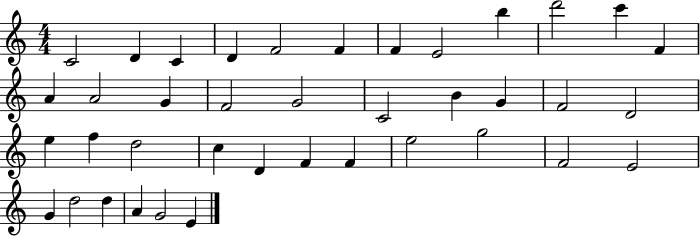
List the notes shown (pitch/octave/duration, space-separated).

C4/h D4/q C4/q D4/q F4/h F4/q F4/q E4/h B5/q D6/h C6/q F4/q A4/q A4/h G4/q F4/h G4/h C4/h B4/q G4/q F4/h D4/h E5/q F5/q D5/h C5/q D4/q F4/q F4/q E5/h G5/h F4/h E4/h G4/q D5/h D5/q A4/q G4/h E4/q